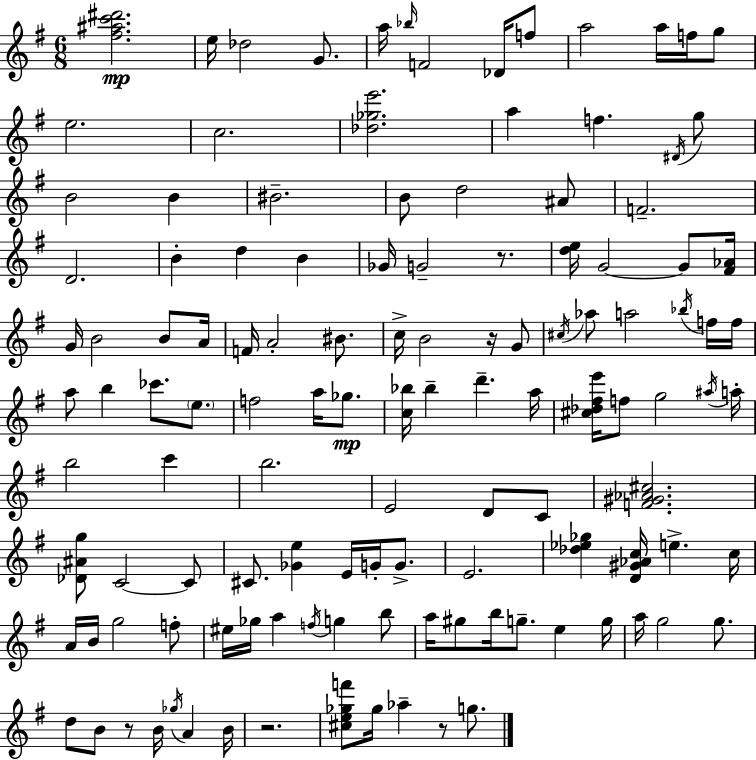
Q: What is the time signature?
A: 6/8